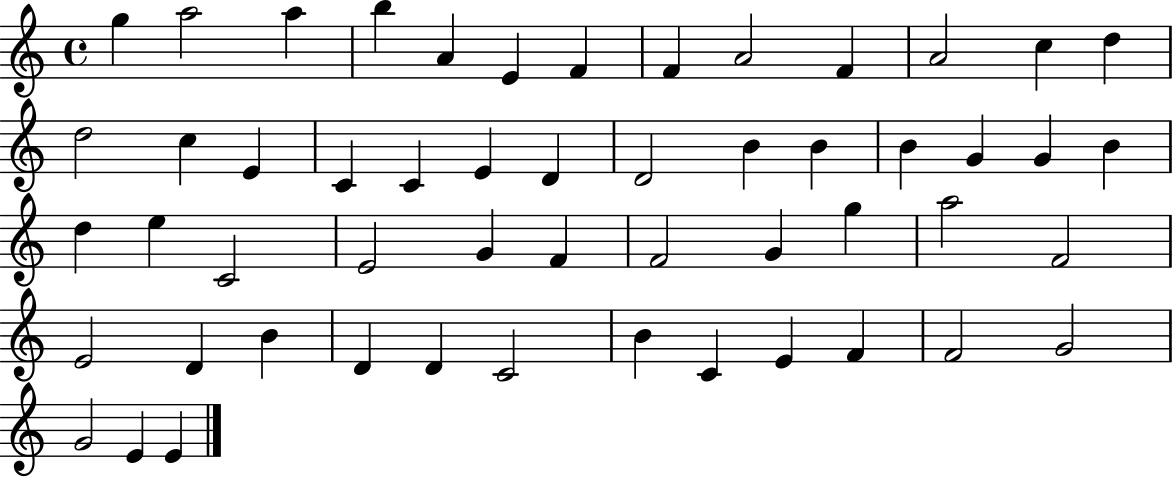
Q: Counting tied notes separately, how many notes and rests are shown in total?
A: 53